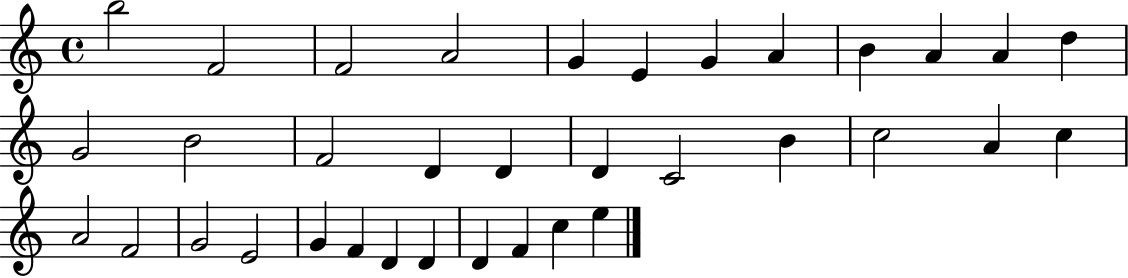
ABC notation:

X:1
T:
M:C
L:1/8
K:C
b4 F4 | F4 A4 | G2 E2 G2 A2 | B2 A2 A2 d2 |
G4 B4 | F4 D2 D2 | D2 C4 B2 | c4 A2 c2 |
A4 F4 | G4 E4 | G2 F2 D2 D2 | D2 F2 c2 e2 |]